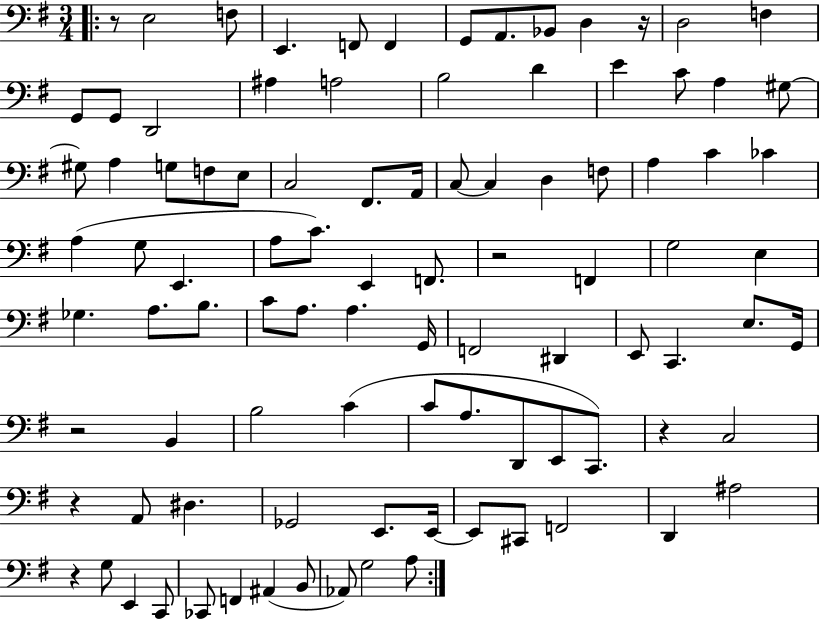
R/e E3/h F3/e E2/q. F2/e F2/q G2/e A2/e. Bb2/e D3/q R/s D3/h F3/q G2/e G2/e D2/h A#3/q A3/h B3/h D4/q E4/q C4/e A3/q G#3/e G#3/e A3/q G3/e F3/e E3/e C3/h F#2/e. A2/s C3/e C3/q D3/q F3/e A3/q C4/q Cb4/q A3/q G3/e E2/q. A3/e C4/e. E2/q F2/e. R/h F2/q G3/h E3/q Gb3/q. A3/e. B3/e. C4/e A3/e. A3/q. G2/s F2/h D#2/q E2/e C2/q. E3/e. G2/s R/h B2/q B3/h C4/q C4/e A3/e. D2/e E2/e C2/e. R/q C3/h R/q A2/e D#3/q. Gb2/h E2/e. E2/s E2/e C#2/e F2/h D2/q A#3/h R/q G3/e E2/q C2/e Cb2/e F2/q A#2/q B2/e Ab2/e G3/h A3/e